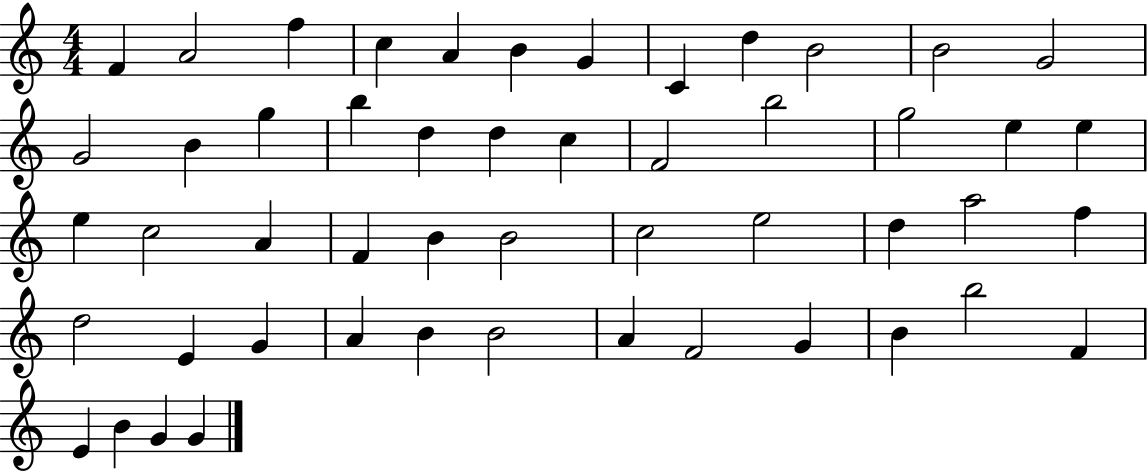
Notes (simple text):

F4/q A4/h F5/q C5/q A4/q B4/q G4/q C4/q D5/q B4/h B4/h G4/h G4/h B4/q G5/q B5/q D5/q D5/q C5/q F4/h B5/h G5/h E5/q E5/q E5/q C5/h A4/q F4/q B4/q B4/h C5/h E5/h D5/q A5/h F5/q D5/h E4/q G4/q A4/q B4/q B4/h A4/q F4/h G4/q B4/q B5/h F4/q E4/q B4/q G4/q G4/q